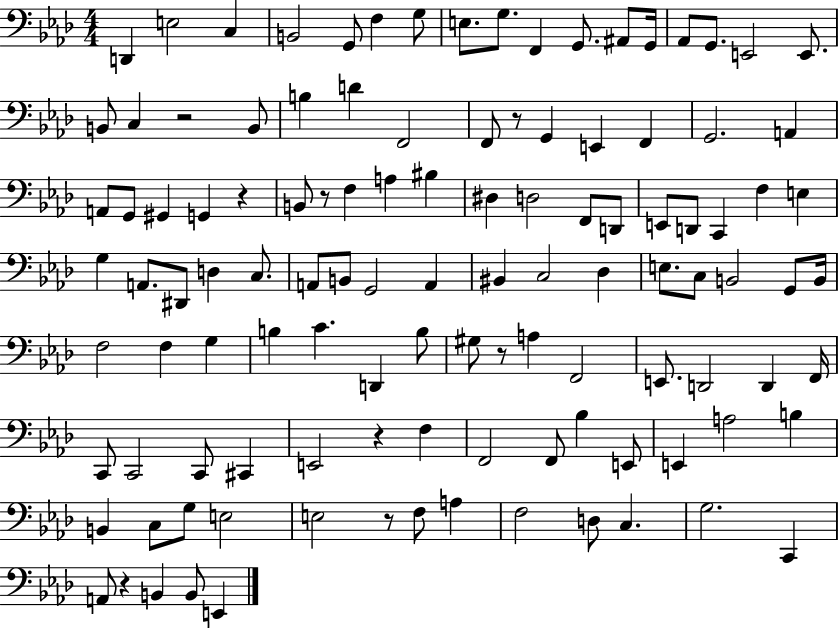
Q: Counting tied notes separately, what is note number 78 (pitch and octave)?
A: C2